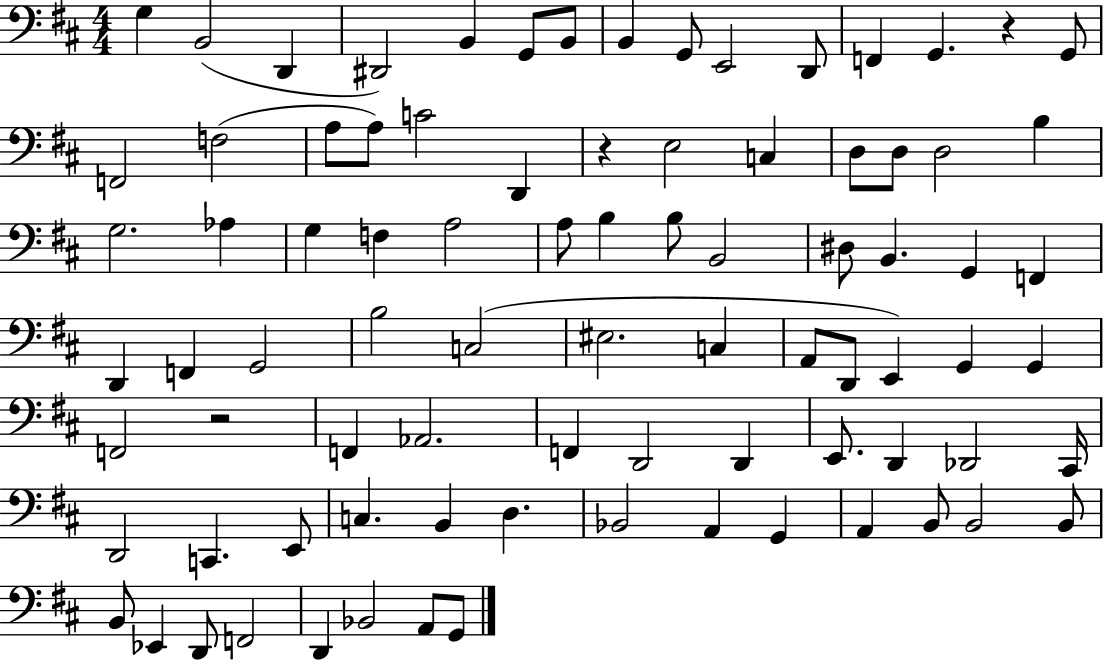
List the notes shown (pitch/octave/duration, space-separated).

G3/q B2/h D2/q D#2/h B2/q G2/e B2/e B2/q G2/e E2/h D2/e F2/q G2/q. R/q G2/e F2/h F3/h A3/e A3/e C4/h D2/q R/q E3/h C3/q D3/e D3/e D3/h B3/q G3/h. Ab3/q G3/q F3/q A3/h A3/e B3/q B3/e B2/h D#3/e B2/q. G2/q F2/q D2/q F2/q G2/h B3/h C3/h E#3/h. C3/q A2/e D2/e E2/q G2/q G2/q F2/h R/h F2/q Ab2/h. F2/q D2/h D2/q E2/e. D2/q Db2/h C#2/s D2/h C2/q. E2/e C3/q. B2/q D3/q. Bb2/h A2/q G2/q A2/q B2/e B2/h B2/e B2/e Eb2/q D2/e F2/h D2/q Bb2/h A2/e G2/e